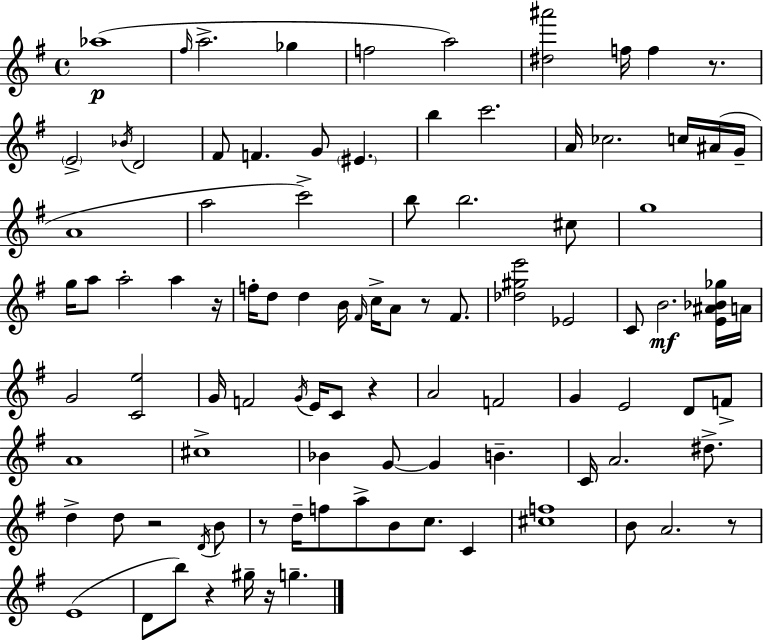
Ab5/w {F#5/s} A5/h. Gb5/q F5/h A5/h [D#5,A#6]/h F5/s F5/q R/e. E4/h {Bb4/s} D4/h F#4/e F4/q. G4/e E#4/q. B5/q C6/h. A4/s Cb5/h. C5/s A#4/s G4/s A4/w A5/h C6/h B5/e B5/h. C#5/e G5/w G5/s A5/e A5/h A5/q R/s F5/s D5/e D5/q B4/s {F#4/s} C5/s A4/e R/e F#4/e. [Db5,G#5,E6]/h Eb4/h C4/e B4/h. [E4,A#4,Bb4,Gb5]/s A4/s G4/h [C4,E5]/h G4/s F4/h {G4/s} E4/s C4/e R/q A4/h F4/h G4/q E4/h D4/e F4/e A4/w C#5/w Bb4/q G4/e G4/q B4/q. C4/s A4/h. D#5/e. D5/q D5/e R/h {D4/s} B4/e R/e D5/s F5/e A5/e B4/e C5/e. C4/q [C#5,F5]/w B4/e A4/h. R/e E4/w D4/e B5/e R/q G#5/s R/s G5/q.